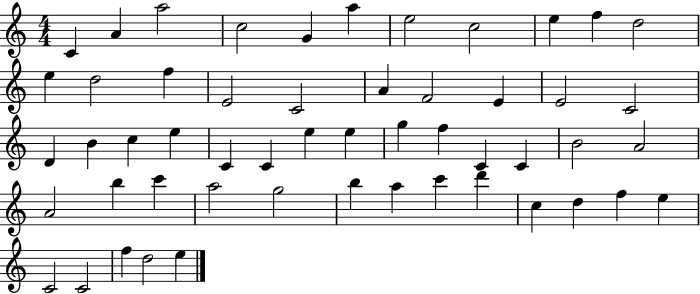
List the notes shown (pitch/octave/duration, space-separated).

C4/q A4/q A5/h C5/h G4/q A5/q E5/h C5/h E5/q F5/q D5/h E5/q D5/h F5/q E4/h C4/h A4/q F4/h E4/q E4/h C4/h D4/q B4/q C5/q E5/q C4/q C4/q E5/q E5/q G5/q F5/q C4/q C4/q B4/h A4/h A4/h B5/q C6/q A5/h G5/h B5/q A5/q C6/q D6/q C5/q D5/q F5/q E5/q C4/h C4/h F5/q D5/h E5/q